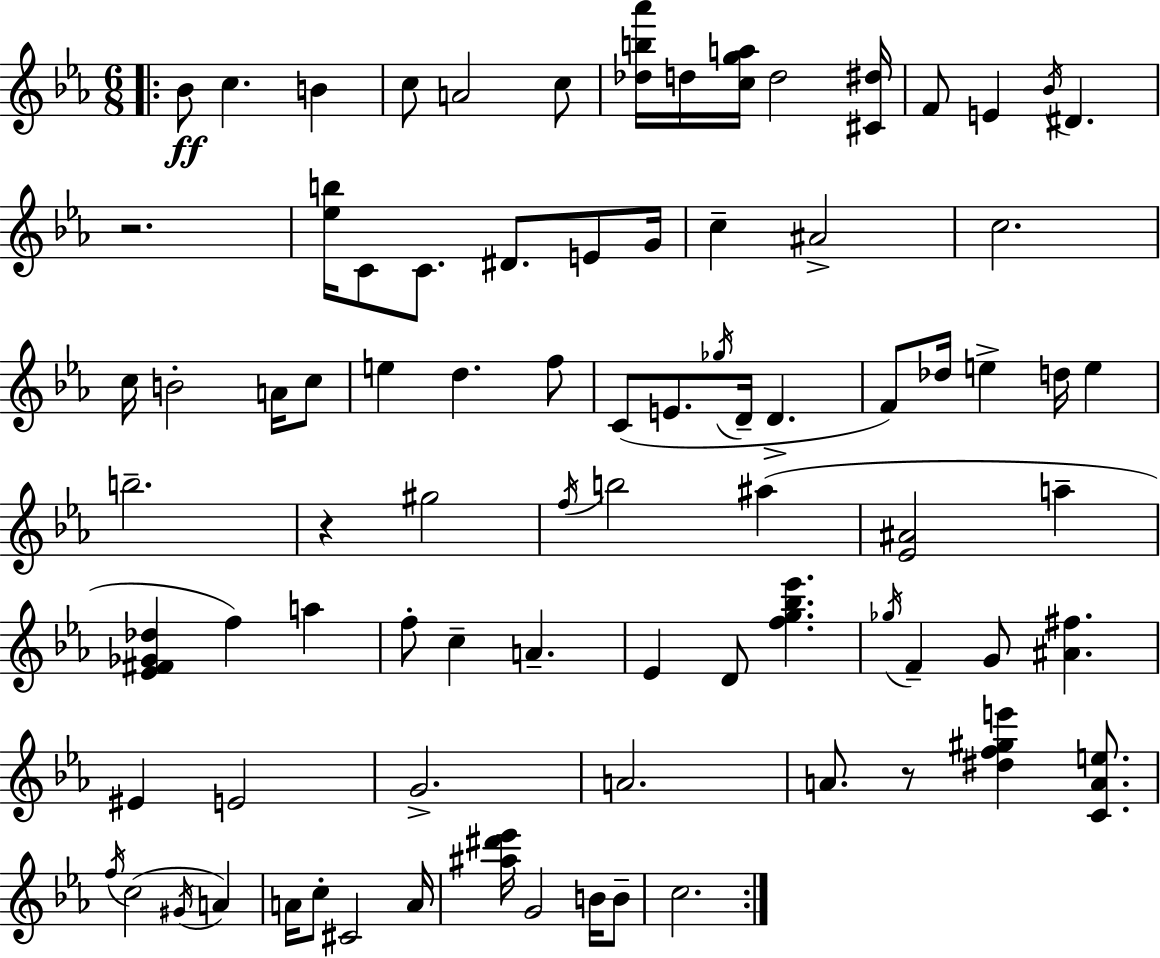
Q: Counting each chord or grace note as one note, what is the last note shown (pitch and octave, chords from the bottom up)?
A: C5